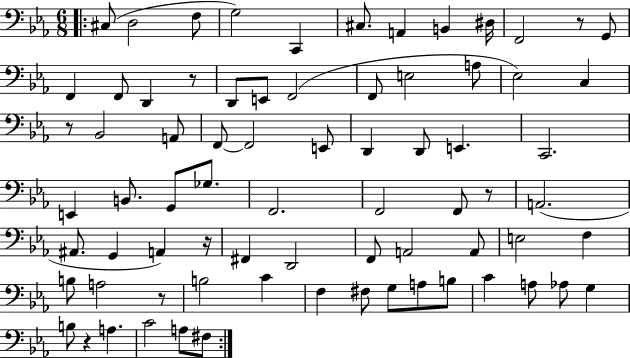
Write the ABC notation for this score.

X:1
T:
M:6/8
L:1/8
K:Eb clef=bass
|: (^C, D,4 F, | G,4) C,,2 | ^C,3/2 =A,,2 =B,,2 ^D,/2 | F,,4 z G,, |
F,,2 F,, D,,2 z | D,, =E,, (F,,4 | F,, =E,4 =A, | E,4) C,2 |
z B,,4 =A,, | F,,- F,,4 =E,, | D,,2 D,, =E,,3 | C,,6 |
=E,,2 =B,,3/2 G,, _G,3/2 | F,,6 | F,,4 F,, z | (=A,,6 |
^A,,3/2 G,,2 =A,,2) z/2 | ^F,,2 D,,4 | F,, =A,,4 =A,, | =E,4 F,2 |
=B, =A,4 z | =B,4 C2 | F,2 ^F, G, =A, =B, | C2 =A, _A, G,2 |
=B, z2 =A,3 | C4 =A, ^F, :|